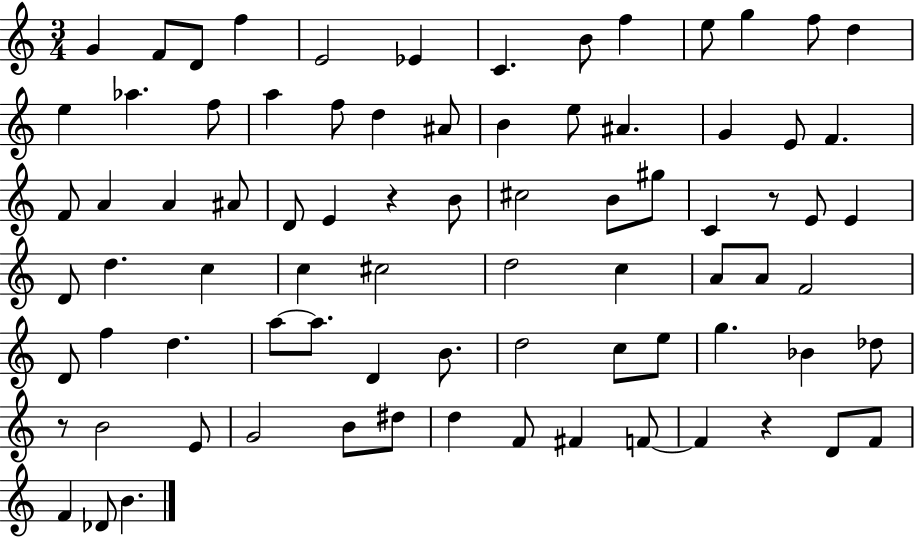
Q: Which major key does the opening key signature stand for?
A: C major